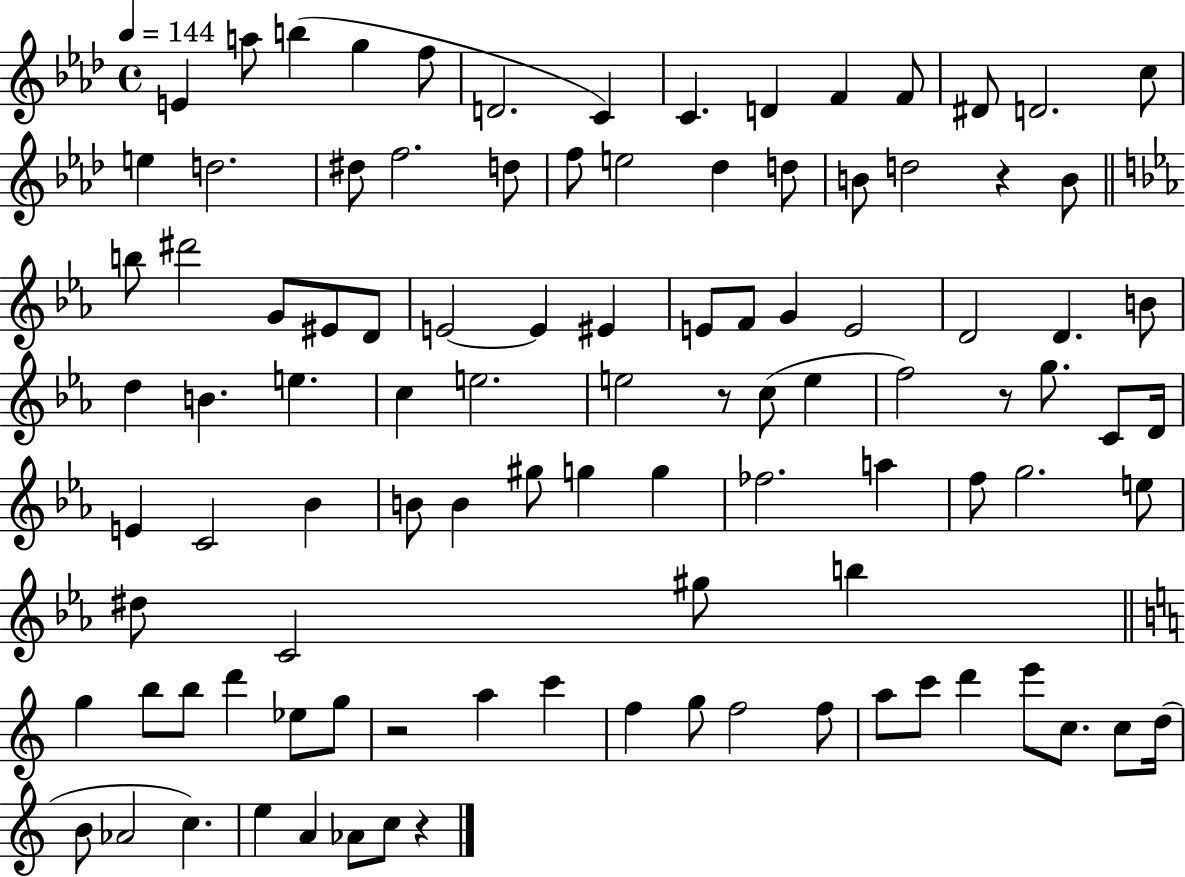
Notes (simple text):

E4/q A5/e B5/q G5/q F5/e D4/h. C4/q C4/q. D4/q F4/q F4/e D#4/e D4/h. C5/e E5/q D5/h. D#5/e F5/h. D5/e F5/e E5/h Db5/q D5/e B4/e D5/h R/q B4/e B5/e D#6/h G4/e E#4/e D4/e E4/h E4/q E#4/q E4/e F4/e G4/q E4/h D4/h D4/q. B4/e D5/q B4/q. E5/q. C5/q E5/h. E5/h R/e C5/e E5/q F5/h R/e G5/e. C4/e D4/s E4/q C4/h Bb4/q B4/e B4/q G#5/e G5/q G5/q Fb5/h. A5/q F5/e G5/h. E5/e D#5/e C4/h G#5/e B5/q G5/q B5/e B5/e D6/q Eb5/e G5/e R/h A5/q C6/q F5/q G5/e F5/h F5/e A5/e C6/e D6/q E6/e C5/e. C5/e D5/s B4/e Ab4/h C5/q. E5/q A4/q Ab4/e C5/e R/q